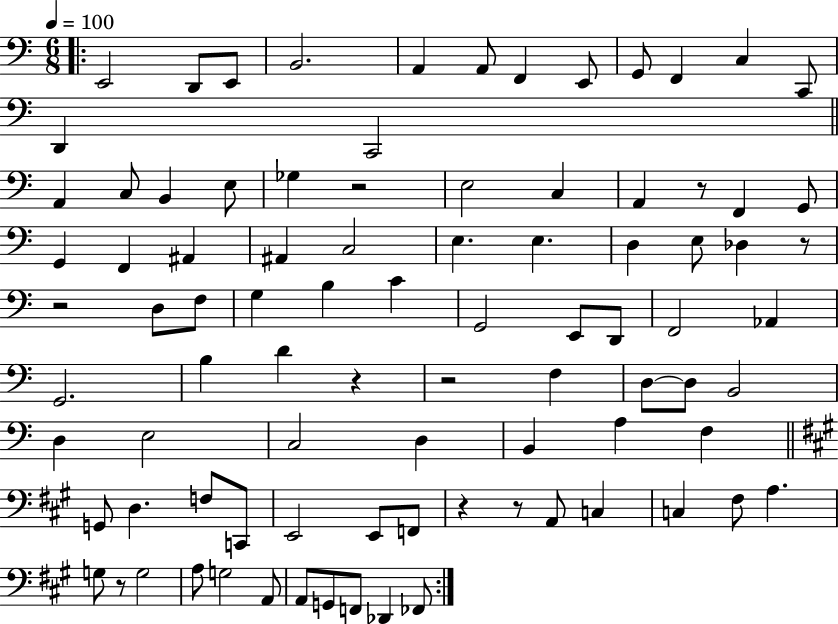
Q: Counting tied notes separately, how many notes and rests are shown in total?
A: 89